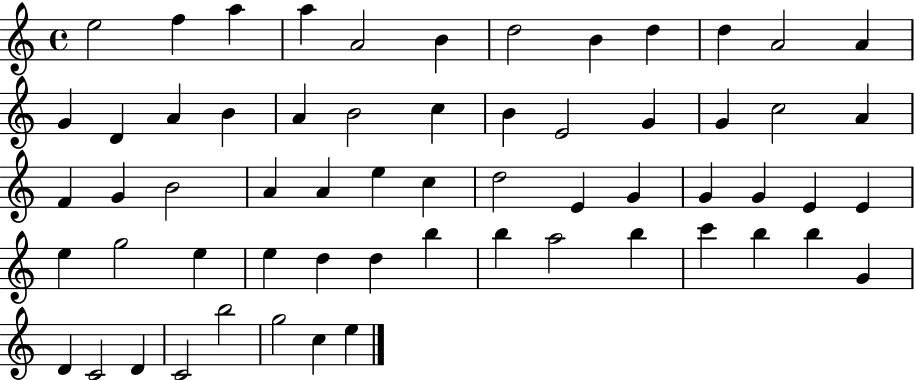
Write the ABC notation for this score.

X:1
T:
M:C
L:1/8
K:C
e4 f2 a2 | a2 A4 B2 | d4 B2 d2 | d2 A4 A2 |
G2 D2 A2 B2 | A2 B4 c2 | B2 E4 G2 | G2 c4 A2 |
F2 G2 B4 | A2 A2 e2 c2 | d4 E2 G2 | G2 G2 E2 E2 |
e2 g4 e2 | e2 d2 d2 b2 | b2 a4 b2 | c'2 b2 b2 G2 |
D2 C4 D2 | C4 b4 | g4 c2 e2 |]